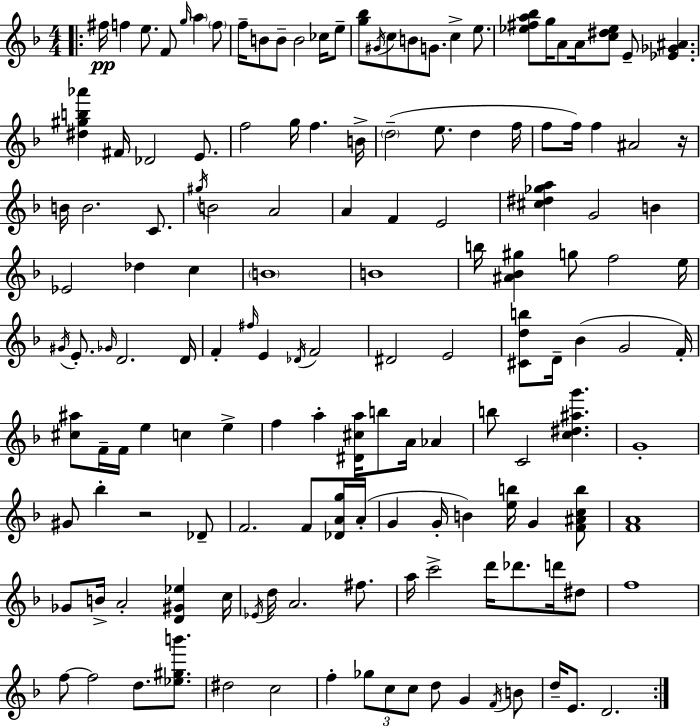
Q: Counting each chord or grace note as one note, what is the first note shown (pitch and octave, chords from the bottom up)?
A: F#5